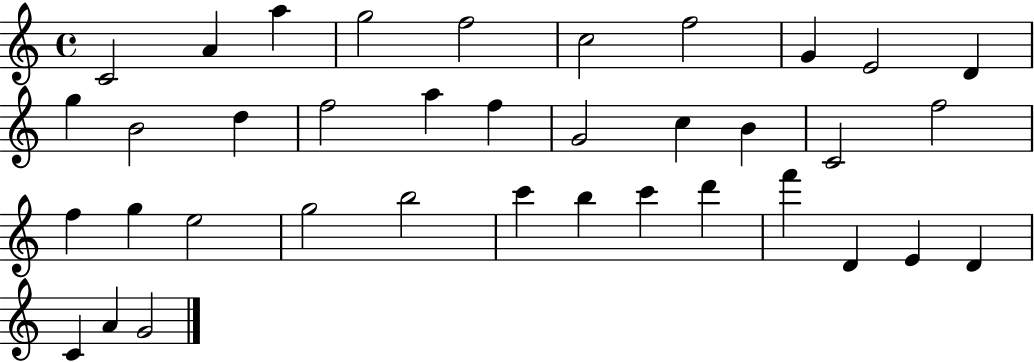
{
  \clef treble
  \time 4/4
  \defaultTimeSignature
  \key c \major
  c'2 a'4 a''4 | g''2 f''2 | c''2 f''2 | g'4 e'2 d'4 | \break g''4 b'2 d''4 | f''2 a''4 f''4 | g'2 c''4 b'4 | c'2 f''2 | \break f''4 g''4 e''2 | g''2 b''2 | c'''4 b''4 c'''4 d'''4 | f'''4 d'4 e'4 d'4 | \break c'4 a'4 g'2 | \bar "|."
}